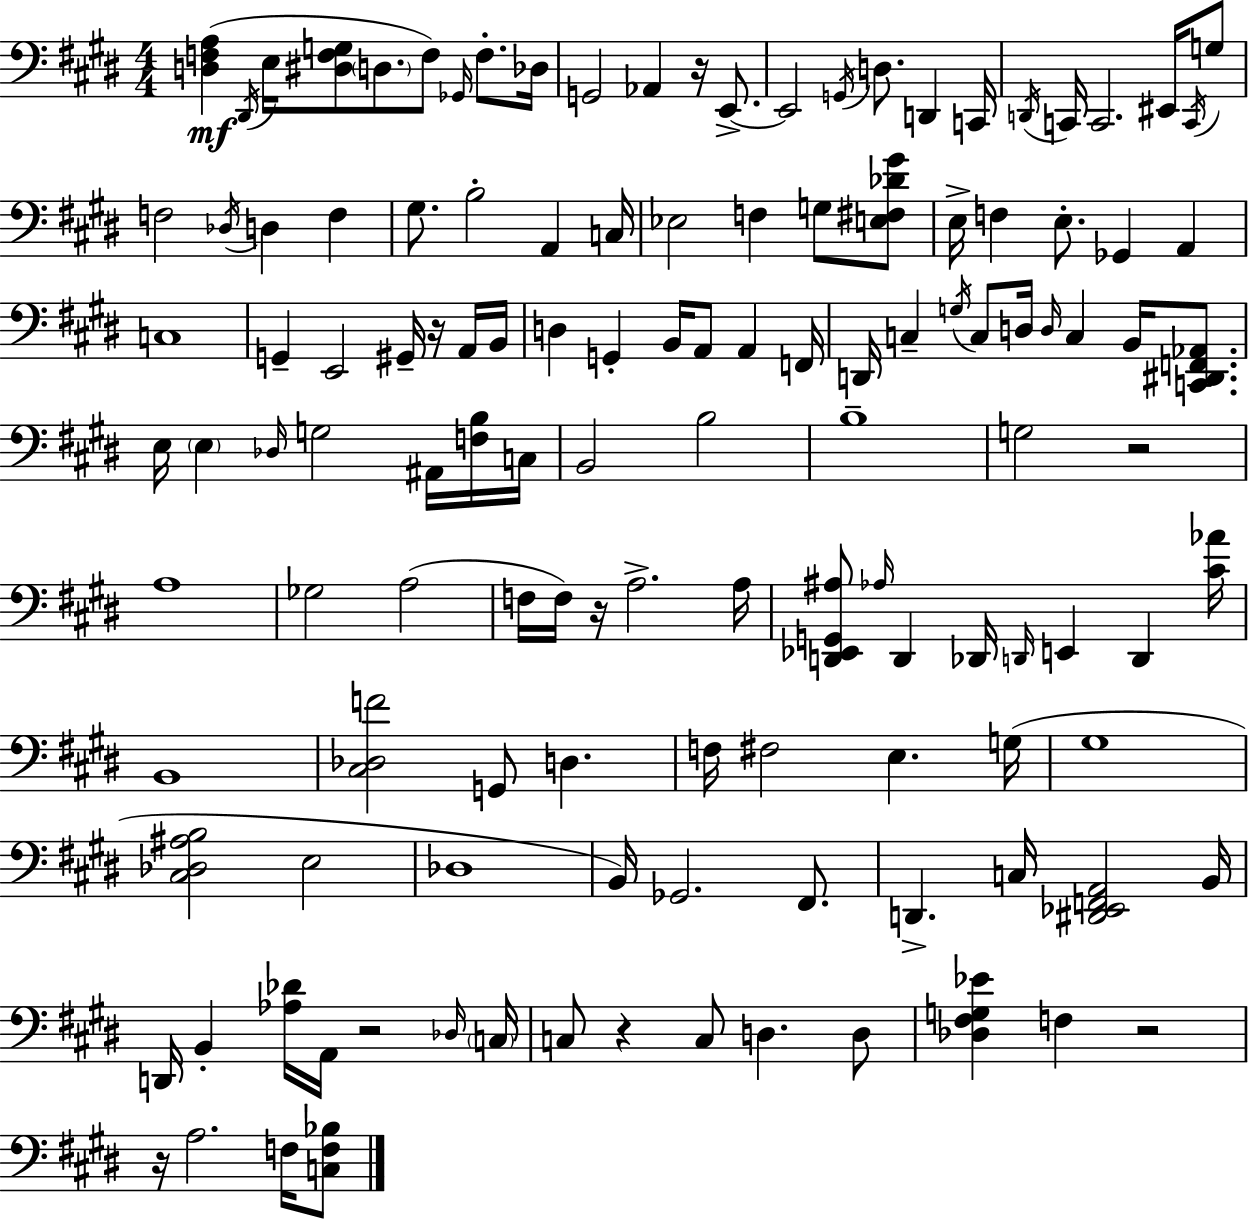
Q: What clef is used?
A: bass